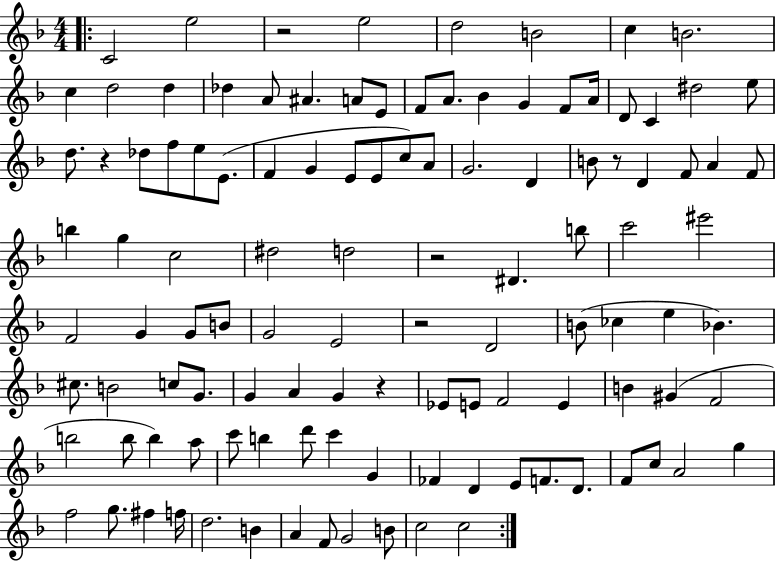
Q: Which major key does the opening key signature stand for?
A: F major